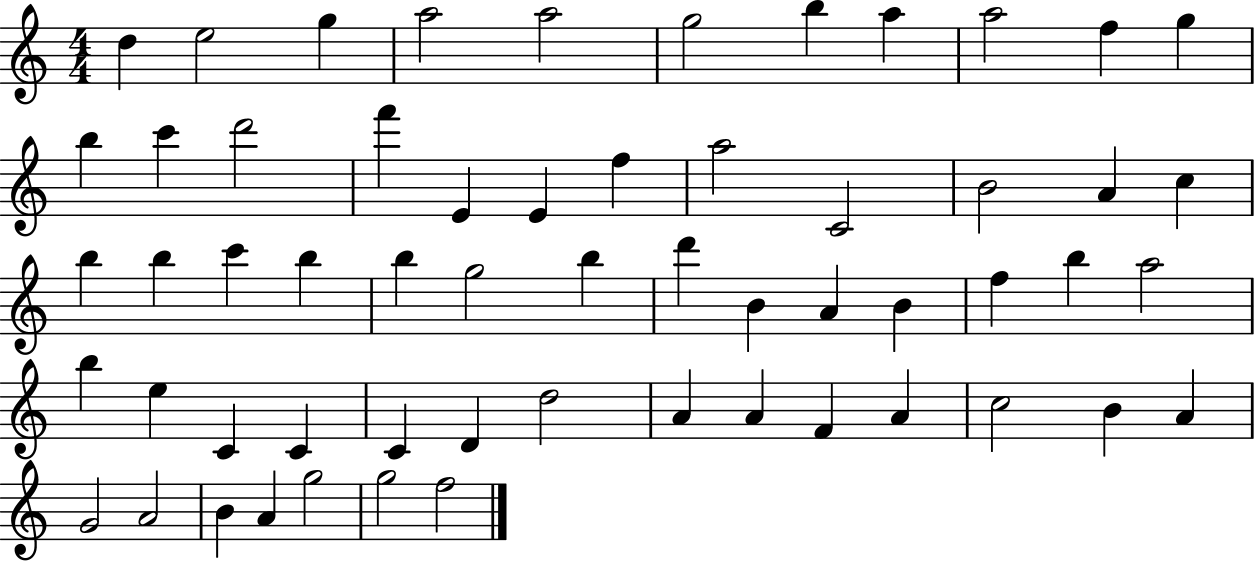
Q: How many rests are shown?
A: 0